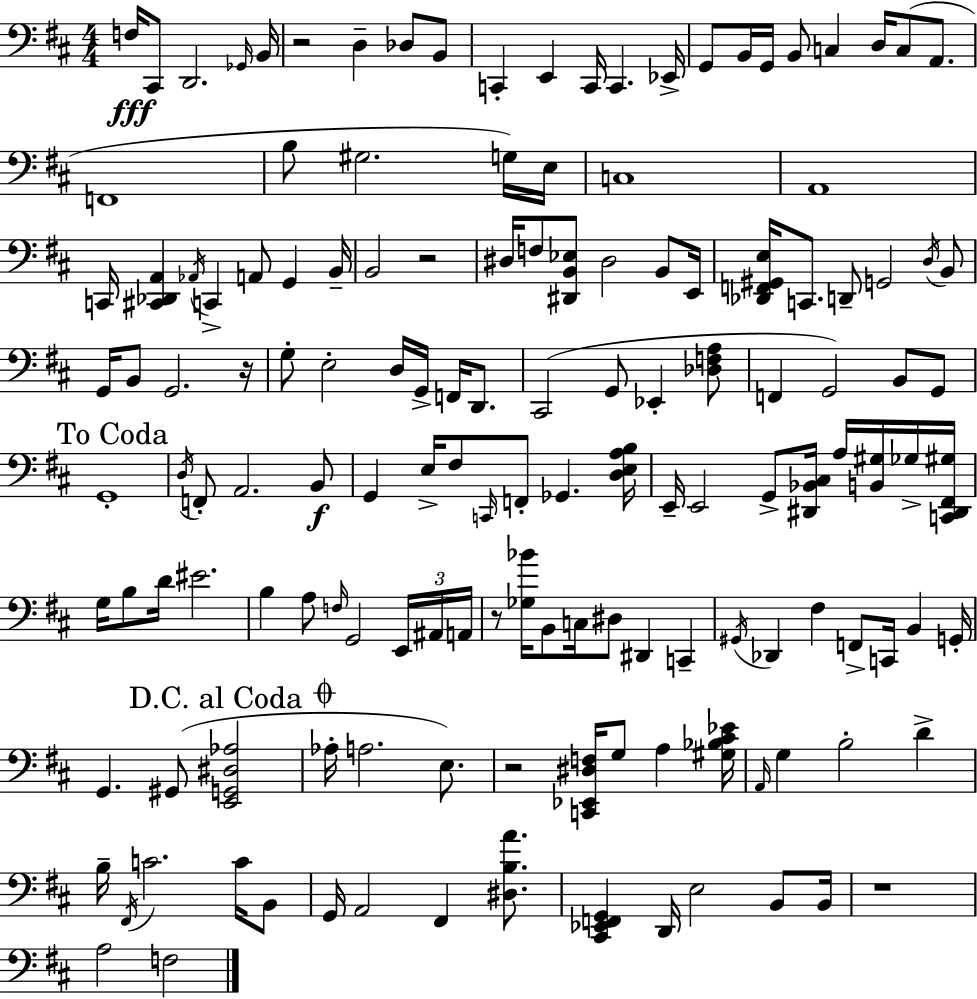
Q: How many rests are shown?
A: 6